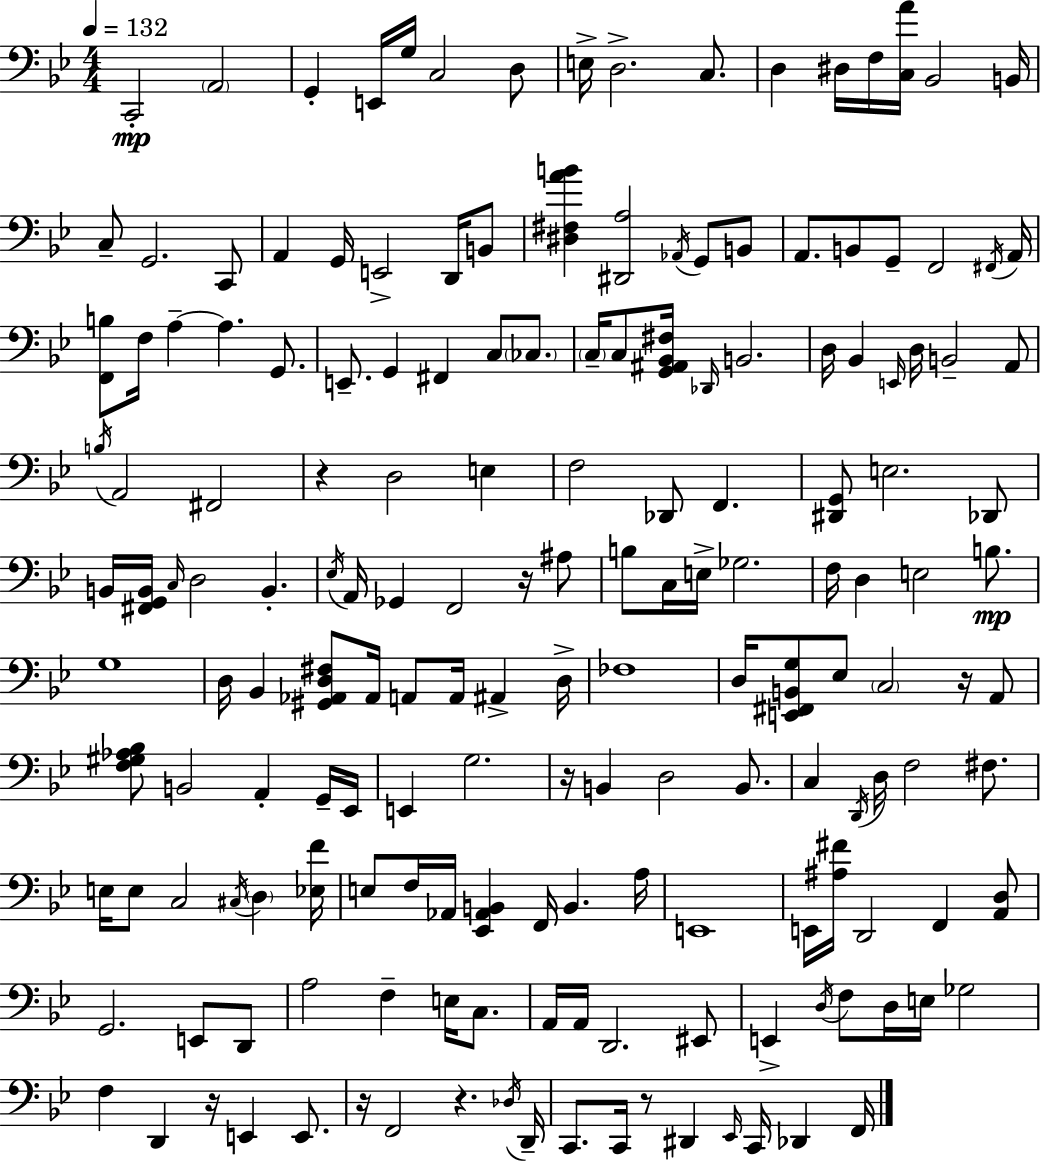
X:1
T:
M:4/4
L:1/8
Q:1/4=132
K:Gm clef=bass
!mp!.C,,4 A,,4 | .G,,2 =E,,/2 G,/2 C,4 D, | !accent!=E,/2 !accent!D,6 C,3/2 | D,2 ^D,/2 F,/2 [C,A]/2 B,,4 =B,,/2 |
!tenuto!C, G,,6 C,, | A,,2 G,,/2 !accent!=E,,4 D,,/2 =B,, | [^D,^F,A=B]2 [^D,,A,]4 {/_A,,/2} G,, =B,, | A,,3/2 =B,, !tenuto!G,, F,,4 {/^F,,/2} A,,/2 |
[F,,=B,] F,/2 !tenuto!A,2- A,3 G,,3/2 | !tenuto!=E,,3/2 G,,2 ^F,,2 C, _C,3/2 | !tenuto!C,/2 C, [G,,^A,,B,,^F,]/2 {_D,,/2} =B,,6 | D,/2 B,,2 {=E,,/2} D,/2 !tenuto!=B,,4 A,, |
{/=B,/2} A,,4 ^F,,4 | z2 D,4 =E,2 | F,4 _D,, F,,3 | [^D,,G,,] =E,6 _D,, |
=B,,/2 [^F,,G,,=B,,]/2 {C,/2} D,4 .=B,,3 | {/E,/2} A,,/2 _G,,2 F,,4 z/2 ^A, | =B, C,/2 !accent!=E,/2 _G,6 | F,/2 D,2 =E,4 !mp!=B,3/2 |
G,8 | D,/2 B,,2 [^G,,_A,,D,^F,] _A,,/2 =A,, =A,,/2 !accent!^A,,2 !accent!D,/2 | _F,8 | D,/2 [=E,,^F,,=B,,G,] _E, C,4 z/2 A,, |
[F,^G,_A,B,] =B,,4 .=A,,2 !tenuto!=G,,/2 E,,/2 | =E,,2 G,6 | z/2 =B,,2 D,4 =B,,3/2 | C,2 {/D,,/2} D,/2 F,4 ^F,3/2 |
=E,/2 =E, C,4 {/^C,/2} D,2 [_E,F]/2 | =E, F,/2 _A,,/2 [_E,,_A,,=B,,]2 F,,/2 =B,,3 =A,/2 | =E,,8 | =E,,/2 [^A,^F]/2 D,,4 =F,,2 [=A,,D,] |
G,,6 =E,, D,, | A,4 !tenuto!F,2 =E,/2 C,3/2 | A,,/2 A,,/2 D,,6 ^E,, | !accent!=E,,2 {/D,/2} F, D,/2 =E,/2 _G,4 |
F,2 D,,2 z/2 =E,,2 =E,,3/2 | z/2 F,,4 z3 {/_D,/2} !tenuto!=D,,/2 | C,,3/2 C,,/2 z ^D,,2 {E,,/2} C,,/2 _D,,2 F,,/2 |]